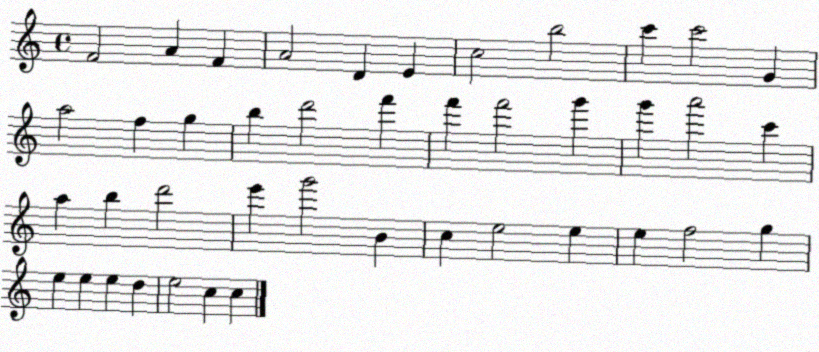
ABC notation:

X:1
T:
M:C
L:1/8
K:C
F4 A2 F2 | A4 D2 E2 | c4 b4 | c'2 c'4 G2 |
a4 f2 g2 | b2 d'4 f'2 | f'2 f'4 g'2 | g'2 a'4 c'2 |
a2 b2 d'4 | e'2 g'4 B2 | c2 e4 e2 | e2 f4 g2 |
e2 e2 e2 d2 | e4 c2 c2 |]